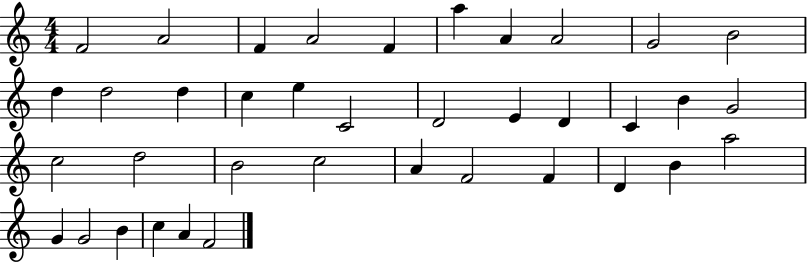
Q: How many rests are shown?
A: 0